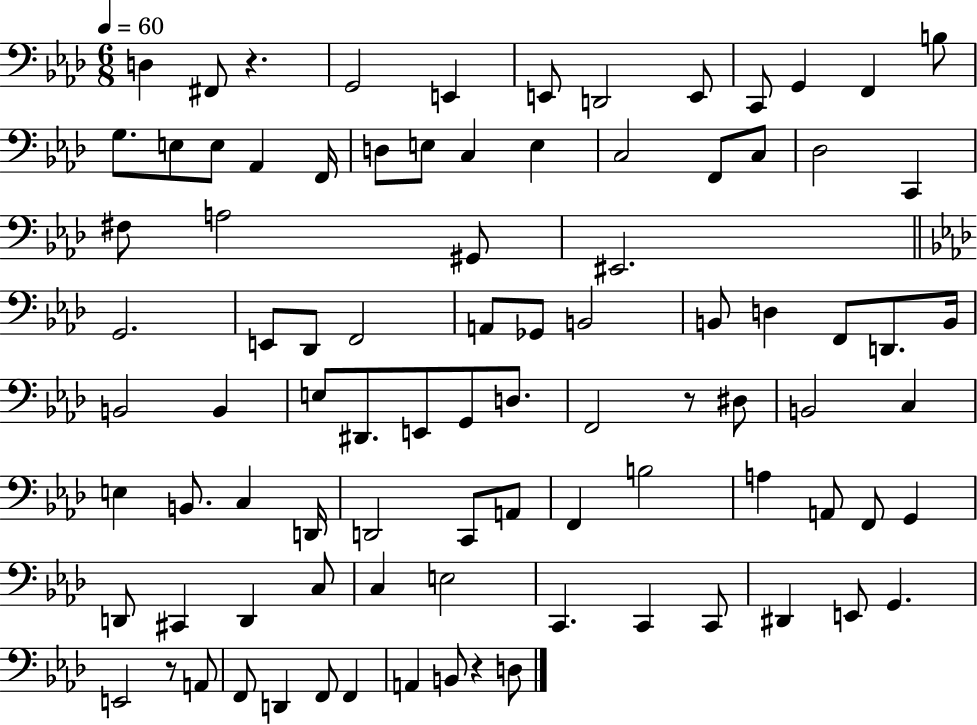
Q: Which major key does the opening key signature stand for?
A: Ab major